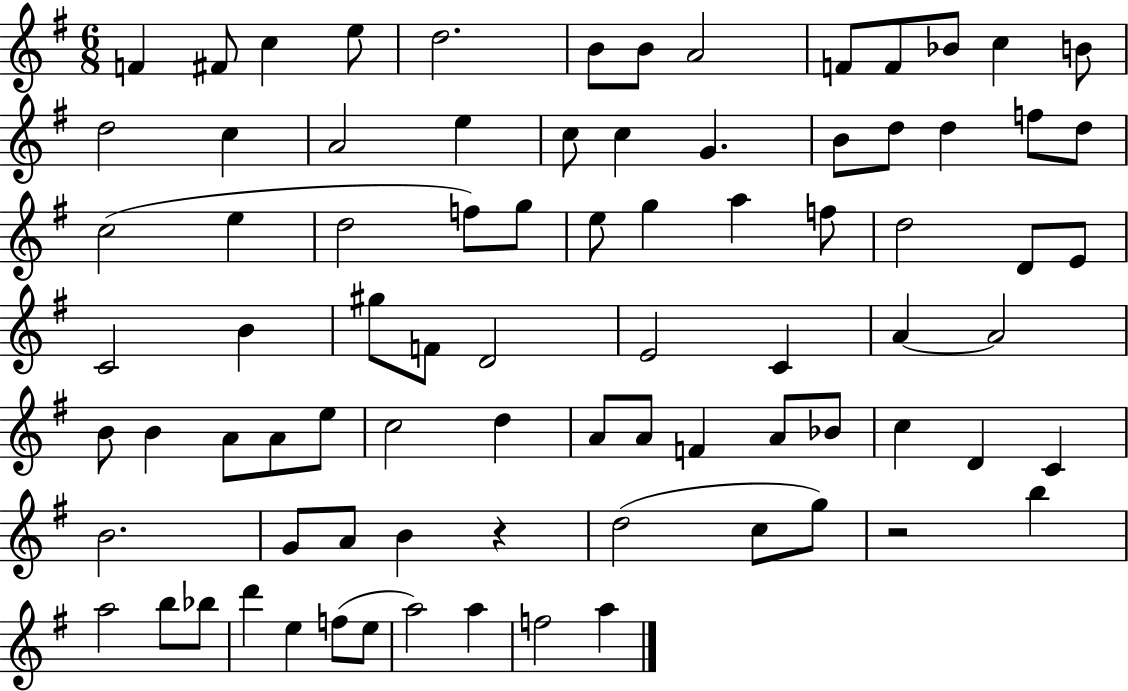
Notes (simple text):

F4/q F#4/e C5/q E5/e D5/h. B4/e B4/e A4/h F4/e F4/e Bb4/e C5/q B4/e D5/h C5/q A4/h E5/q C5/e C5/q G4/q. B4/e D5/e D5/q F5/e D5/e C5/h E5/q D5/h F5/e G5/e E5/e G5/q A5/q F5/e D5/h D4/e E4/e C4/h B4/q G#5/e F4/e D4/h E4/h C4/q A4/q A4/h B4/e B4/q A4/e A4/e E5/e C5/h D5/q A4/e A4/e F4/q A4/e Bb4/e C5/q D4/q C4/q B4/h. G4/e A4/e B4/q R/q D5/h C5/e G5/e R/h B5/q A5/h B5/e Bb5/e D6/q E5/q F5/e E5/e A5/h A5/q F5/h A5/q